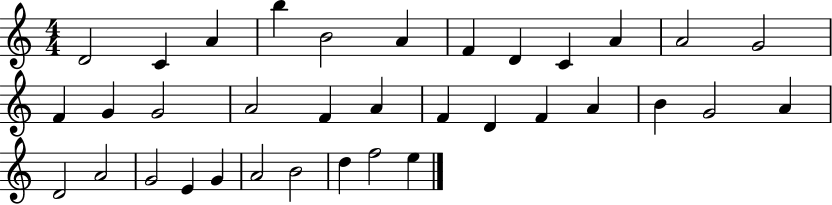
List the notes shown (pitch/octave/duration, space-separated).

D4/h C4/q A4/q B5/q B4/h A4/q F4/q D4/q C4/q A4/q A4/h G4/h F4/q G4/q G4/h A4/h F4/q A4/q F4/q D4/q F4/q A4/q B4/q G4/h A4/q D4/h A4/h G4/h E4/q G4/q A4/h B4/h D5/q F5/h E5/q